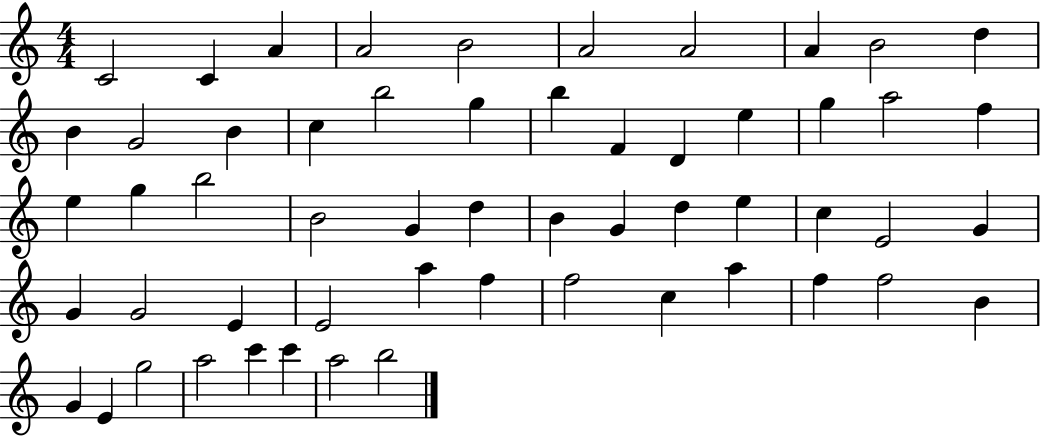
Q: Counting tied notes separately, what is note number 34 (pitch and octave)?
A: C5